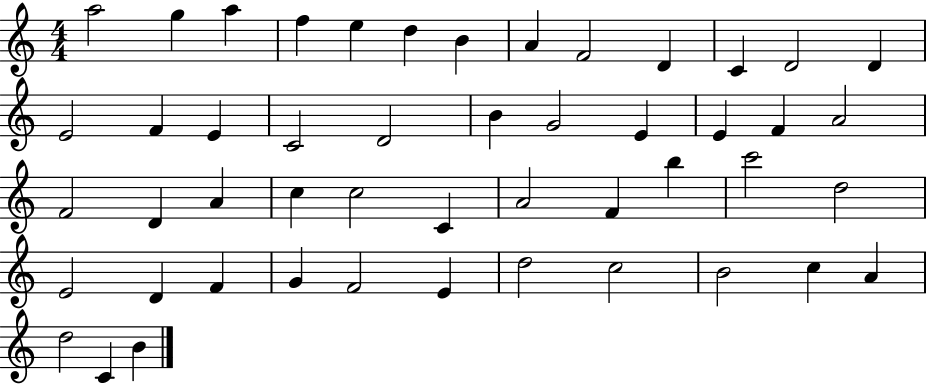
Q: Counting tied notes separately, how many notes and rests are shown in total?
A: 49